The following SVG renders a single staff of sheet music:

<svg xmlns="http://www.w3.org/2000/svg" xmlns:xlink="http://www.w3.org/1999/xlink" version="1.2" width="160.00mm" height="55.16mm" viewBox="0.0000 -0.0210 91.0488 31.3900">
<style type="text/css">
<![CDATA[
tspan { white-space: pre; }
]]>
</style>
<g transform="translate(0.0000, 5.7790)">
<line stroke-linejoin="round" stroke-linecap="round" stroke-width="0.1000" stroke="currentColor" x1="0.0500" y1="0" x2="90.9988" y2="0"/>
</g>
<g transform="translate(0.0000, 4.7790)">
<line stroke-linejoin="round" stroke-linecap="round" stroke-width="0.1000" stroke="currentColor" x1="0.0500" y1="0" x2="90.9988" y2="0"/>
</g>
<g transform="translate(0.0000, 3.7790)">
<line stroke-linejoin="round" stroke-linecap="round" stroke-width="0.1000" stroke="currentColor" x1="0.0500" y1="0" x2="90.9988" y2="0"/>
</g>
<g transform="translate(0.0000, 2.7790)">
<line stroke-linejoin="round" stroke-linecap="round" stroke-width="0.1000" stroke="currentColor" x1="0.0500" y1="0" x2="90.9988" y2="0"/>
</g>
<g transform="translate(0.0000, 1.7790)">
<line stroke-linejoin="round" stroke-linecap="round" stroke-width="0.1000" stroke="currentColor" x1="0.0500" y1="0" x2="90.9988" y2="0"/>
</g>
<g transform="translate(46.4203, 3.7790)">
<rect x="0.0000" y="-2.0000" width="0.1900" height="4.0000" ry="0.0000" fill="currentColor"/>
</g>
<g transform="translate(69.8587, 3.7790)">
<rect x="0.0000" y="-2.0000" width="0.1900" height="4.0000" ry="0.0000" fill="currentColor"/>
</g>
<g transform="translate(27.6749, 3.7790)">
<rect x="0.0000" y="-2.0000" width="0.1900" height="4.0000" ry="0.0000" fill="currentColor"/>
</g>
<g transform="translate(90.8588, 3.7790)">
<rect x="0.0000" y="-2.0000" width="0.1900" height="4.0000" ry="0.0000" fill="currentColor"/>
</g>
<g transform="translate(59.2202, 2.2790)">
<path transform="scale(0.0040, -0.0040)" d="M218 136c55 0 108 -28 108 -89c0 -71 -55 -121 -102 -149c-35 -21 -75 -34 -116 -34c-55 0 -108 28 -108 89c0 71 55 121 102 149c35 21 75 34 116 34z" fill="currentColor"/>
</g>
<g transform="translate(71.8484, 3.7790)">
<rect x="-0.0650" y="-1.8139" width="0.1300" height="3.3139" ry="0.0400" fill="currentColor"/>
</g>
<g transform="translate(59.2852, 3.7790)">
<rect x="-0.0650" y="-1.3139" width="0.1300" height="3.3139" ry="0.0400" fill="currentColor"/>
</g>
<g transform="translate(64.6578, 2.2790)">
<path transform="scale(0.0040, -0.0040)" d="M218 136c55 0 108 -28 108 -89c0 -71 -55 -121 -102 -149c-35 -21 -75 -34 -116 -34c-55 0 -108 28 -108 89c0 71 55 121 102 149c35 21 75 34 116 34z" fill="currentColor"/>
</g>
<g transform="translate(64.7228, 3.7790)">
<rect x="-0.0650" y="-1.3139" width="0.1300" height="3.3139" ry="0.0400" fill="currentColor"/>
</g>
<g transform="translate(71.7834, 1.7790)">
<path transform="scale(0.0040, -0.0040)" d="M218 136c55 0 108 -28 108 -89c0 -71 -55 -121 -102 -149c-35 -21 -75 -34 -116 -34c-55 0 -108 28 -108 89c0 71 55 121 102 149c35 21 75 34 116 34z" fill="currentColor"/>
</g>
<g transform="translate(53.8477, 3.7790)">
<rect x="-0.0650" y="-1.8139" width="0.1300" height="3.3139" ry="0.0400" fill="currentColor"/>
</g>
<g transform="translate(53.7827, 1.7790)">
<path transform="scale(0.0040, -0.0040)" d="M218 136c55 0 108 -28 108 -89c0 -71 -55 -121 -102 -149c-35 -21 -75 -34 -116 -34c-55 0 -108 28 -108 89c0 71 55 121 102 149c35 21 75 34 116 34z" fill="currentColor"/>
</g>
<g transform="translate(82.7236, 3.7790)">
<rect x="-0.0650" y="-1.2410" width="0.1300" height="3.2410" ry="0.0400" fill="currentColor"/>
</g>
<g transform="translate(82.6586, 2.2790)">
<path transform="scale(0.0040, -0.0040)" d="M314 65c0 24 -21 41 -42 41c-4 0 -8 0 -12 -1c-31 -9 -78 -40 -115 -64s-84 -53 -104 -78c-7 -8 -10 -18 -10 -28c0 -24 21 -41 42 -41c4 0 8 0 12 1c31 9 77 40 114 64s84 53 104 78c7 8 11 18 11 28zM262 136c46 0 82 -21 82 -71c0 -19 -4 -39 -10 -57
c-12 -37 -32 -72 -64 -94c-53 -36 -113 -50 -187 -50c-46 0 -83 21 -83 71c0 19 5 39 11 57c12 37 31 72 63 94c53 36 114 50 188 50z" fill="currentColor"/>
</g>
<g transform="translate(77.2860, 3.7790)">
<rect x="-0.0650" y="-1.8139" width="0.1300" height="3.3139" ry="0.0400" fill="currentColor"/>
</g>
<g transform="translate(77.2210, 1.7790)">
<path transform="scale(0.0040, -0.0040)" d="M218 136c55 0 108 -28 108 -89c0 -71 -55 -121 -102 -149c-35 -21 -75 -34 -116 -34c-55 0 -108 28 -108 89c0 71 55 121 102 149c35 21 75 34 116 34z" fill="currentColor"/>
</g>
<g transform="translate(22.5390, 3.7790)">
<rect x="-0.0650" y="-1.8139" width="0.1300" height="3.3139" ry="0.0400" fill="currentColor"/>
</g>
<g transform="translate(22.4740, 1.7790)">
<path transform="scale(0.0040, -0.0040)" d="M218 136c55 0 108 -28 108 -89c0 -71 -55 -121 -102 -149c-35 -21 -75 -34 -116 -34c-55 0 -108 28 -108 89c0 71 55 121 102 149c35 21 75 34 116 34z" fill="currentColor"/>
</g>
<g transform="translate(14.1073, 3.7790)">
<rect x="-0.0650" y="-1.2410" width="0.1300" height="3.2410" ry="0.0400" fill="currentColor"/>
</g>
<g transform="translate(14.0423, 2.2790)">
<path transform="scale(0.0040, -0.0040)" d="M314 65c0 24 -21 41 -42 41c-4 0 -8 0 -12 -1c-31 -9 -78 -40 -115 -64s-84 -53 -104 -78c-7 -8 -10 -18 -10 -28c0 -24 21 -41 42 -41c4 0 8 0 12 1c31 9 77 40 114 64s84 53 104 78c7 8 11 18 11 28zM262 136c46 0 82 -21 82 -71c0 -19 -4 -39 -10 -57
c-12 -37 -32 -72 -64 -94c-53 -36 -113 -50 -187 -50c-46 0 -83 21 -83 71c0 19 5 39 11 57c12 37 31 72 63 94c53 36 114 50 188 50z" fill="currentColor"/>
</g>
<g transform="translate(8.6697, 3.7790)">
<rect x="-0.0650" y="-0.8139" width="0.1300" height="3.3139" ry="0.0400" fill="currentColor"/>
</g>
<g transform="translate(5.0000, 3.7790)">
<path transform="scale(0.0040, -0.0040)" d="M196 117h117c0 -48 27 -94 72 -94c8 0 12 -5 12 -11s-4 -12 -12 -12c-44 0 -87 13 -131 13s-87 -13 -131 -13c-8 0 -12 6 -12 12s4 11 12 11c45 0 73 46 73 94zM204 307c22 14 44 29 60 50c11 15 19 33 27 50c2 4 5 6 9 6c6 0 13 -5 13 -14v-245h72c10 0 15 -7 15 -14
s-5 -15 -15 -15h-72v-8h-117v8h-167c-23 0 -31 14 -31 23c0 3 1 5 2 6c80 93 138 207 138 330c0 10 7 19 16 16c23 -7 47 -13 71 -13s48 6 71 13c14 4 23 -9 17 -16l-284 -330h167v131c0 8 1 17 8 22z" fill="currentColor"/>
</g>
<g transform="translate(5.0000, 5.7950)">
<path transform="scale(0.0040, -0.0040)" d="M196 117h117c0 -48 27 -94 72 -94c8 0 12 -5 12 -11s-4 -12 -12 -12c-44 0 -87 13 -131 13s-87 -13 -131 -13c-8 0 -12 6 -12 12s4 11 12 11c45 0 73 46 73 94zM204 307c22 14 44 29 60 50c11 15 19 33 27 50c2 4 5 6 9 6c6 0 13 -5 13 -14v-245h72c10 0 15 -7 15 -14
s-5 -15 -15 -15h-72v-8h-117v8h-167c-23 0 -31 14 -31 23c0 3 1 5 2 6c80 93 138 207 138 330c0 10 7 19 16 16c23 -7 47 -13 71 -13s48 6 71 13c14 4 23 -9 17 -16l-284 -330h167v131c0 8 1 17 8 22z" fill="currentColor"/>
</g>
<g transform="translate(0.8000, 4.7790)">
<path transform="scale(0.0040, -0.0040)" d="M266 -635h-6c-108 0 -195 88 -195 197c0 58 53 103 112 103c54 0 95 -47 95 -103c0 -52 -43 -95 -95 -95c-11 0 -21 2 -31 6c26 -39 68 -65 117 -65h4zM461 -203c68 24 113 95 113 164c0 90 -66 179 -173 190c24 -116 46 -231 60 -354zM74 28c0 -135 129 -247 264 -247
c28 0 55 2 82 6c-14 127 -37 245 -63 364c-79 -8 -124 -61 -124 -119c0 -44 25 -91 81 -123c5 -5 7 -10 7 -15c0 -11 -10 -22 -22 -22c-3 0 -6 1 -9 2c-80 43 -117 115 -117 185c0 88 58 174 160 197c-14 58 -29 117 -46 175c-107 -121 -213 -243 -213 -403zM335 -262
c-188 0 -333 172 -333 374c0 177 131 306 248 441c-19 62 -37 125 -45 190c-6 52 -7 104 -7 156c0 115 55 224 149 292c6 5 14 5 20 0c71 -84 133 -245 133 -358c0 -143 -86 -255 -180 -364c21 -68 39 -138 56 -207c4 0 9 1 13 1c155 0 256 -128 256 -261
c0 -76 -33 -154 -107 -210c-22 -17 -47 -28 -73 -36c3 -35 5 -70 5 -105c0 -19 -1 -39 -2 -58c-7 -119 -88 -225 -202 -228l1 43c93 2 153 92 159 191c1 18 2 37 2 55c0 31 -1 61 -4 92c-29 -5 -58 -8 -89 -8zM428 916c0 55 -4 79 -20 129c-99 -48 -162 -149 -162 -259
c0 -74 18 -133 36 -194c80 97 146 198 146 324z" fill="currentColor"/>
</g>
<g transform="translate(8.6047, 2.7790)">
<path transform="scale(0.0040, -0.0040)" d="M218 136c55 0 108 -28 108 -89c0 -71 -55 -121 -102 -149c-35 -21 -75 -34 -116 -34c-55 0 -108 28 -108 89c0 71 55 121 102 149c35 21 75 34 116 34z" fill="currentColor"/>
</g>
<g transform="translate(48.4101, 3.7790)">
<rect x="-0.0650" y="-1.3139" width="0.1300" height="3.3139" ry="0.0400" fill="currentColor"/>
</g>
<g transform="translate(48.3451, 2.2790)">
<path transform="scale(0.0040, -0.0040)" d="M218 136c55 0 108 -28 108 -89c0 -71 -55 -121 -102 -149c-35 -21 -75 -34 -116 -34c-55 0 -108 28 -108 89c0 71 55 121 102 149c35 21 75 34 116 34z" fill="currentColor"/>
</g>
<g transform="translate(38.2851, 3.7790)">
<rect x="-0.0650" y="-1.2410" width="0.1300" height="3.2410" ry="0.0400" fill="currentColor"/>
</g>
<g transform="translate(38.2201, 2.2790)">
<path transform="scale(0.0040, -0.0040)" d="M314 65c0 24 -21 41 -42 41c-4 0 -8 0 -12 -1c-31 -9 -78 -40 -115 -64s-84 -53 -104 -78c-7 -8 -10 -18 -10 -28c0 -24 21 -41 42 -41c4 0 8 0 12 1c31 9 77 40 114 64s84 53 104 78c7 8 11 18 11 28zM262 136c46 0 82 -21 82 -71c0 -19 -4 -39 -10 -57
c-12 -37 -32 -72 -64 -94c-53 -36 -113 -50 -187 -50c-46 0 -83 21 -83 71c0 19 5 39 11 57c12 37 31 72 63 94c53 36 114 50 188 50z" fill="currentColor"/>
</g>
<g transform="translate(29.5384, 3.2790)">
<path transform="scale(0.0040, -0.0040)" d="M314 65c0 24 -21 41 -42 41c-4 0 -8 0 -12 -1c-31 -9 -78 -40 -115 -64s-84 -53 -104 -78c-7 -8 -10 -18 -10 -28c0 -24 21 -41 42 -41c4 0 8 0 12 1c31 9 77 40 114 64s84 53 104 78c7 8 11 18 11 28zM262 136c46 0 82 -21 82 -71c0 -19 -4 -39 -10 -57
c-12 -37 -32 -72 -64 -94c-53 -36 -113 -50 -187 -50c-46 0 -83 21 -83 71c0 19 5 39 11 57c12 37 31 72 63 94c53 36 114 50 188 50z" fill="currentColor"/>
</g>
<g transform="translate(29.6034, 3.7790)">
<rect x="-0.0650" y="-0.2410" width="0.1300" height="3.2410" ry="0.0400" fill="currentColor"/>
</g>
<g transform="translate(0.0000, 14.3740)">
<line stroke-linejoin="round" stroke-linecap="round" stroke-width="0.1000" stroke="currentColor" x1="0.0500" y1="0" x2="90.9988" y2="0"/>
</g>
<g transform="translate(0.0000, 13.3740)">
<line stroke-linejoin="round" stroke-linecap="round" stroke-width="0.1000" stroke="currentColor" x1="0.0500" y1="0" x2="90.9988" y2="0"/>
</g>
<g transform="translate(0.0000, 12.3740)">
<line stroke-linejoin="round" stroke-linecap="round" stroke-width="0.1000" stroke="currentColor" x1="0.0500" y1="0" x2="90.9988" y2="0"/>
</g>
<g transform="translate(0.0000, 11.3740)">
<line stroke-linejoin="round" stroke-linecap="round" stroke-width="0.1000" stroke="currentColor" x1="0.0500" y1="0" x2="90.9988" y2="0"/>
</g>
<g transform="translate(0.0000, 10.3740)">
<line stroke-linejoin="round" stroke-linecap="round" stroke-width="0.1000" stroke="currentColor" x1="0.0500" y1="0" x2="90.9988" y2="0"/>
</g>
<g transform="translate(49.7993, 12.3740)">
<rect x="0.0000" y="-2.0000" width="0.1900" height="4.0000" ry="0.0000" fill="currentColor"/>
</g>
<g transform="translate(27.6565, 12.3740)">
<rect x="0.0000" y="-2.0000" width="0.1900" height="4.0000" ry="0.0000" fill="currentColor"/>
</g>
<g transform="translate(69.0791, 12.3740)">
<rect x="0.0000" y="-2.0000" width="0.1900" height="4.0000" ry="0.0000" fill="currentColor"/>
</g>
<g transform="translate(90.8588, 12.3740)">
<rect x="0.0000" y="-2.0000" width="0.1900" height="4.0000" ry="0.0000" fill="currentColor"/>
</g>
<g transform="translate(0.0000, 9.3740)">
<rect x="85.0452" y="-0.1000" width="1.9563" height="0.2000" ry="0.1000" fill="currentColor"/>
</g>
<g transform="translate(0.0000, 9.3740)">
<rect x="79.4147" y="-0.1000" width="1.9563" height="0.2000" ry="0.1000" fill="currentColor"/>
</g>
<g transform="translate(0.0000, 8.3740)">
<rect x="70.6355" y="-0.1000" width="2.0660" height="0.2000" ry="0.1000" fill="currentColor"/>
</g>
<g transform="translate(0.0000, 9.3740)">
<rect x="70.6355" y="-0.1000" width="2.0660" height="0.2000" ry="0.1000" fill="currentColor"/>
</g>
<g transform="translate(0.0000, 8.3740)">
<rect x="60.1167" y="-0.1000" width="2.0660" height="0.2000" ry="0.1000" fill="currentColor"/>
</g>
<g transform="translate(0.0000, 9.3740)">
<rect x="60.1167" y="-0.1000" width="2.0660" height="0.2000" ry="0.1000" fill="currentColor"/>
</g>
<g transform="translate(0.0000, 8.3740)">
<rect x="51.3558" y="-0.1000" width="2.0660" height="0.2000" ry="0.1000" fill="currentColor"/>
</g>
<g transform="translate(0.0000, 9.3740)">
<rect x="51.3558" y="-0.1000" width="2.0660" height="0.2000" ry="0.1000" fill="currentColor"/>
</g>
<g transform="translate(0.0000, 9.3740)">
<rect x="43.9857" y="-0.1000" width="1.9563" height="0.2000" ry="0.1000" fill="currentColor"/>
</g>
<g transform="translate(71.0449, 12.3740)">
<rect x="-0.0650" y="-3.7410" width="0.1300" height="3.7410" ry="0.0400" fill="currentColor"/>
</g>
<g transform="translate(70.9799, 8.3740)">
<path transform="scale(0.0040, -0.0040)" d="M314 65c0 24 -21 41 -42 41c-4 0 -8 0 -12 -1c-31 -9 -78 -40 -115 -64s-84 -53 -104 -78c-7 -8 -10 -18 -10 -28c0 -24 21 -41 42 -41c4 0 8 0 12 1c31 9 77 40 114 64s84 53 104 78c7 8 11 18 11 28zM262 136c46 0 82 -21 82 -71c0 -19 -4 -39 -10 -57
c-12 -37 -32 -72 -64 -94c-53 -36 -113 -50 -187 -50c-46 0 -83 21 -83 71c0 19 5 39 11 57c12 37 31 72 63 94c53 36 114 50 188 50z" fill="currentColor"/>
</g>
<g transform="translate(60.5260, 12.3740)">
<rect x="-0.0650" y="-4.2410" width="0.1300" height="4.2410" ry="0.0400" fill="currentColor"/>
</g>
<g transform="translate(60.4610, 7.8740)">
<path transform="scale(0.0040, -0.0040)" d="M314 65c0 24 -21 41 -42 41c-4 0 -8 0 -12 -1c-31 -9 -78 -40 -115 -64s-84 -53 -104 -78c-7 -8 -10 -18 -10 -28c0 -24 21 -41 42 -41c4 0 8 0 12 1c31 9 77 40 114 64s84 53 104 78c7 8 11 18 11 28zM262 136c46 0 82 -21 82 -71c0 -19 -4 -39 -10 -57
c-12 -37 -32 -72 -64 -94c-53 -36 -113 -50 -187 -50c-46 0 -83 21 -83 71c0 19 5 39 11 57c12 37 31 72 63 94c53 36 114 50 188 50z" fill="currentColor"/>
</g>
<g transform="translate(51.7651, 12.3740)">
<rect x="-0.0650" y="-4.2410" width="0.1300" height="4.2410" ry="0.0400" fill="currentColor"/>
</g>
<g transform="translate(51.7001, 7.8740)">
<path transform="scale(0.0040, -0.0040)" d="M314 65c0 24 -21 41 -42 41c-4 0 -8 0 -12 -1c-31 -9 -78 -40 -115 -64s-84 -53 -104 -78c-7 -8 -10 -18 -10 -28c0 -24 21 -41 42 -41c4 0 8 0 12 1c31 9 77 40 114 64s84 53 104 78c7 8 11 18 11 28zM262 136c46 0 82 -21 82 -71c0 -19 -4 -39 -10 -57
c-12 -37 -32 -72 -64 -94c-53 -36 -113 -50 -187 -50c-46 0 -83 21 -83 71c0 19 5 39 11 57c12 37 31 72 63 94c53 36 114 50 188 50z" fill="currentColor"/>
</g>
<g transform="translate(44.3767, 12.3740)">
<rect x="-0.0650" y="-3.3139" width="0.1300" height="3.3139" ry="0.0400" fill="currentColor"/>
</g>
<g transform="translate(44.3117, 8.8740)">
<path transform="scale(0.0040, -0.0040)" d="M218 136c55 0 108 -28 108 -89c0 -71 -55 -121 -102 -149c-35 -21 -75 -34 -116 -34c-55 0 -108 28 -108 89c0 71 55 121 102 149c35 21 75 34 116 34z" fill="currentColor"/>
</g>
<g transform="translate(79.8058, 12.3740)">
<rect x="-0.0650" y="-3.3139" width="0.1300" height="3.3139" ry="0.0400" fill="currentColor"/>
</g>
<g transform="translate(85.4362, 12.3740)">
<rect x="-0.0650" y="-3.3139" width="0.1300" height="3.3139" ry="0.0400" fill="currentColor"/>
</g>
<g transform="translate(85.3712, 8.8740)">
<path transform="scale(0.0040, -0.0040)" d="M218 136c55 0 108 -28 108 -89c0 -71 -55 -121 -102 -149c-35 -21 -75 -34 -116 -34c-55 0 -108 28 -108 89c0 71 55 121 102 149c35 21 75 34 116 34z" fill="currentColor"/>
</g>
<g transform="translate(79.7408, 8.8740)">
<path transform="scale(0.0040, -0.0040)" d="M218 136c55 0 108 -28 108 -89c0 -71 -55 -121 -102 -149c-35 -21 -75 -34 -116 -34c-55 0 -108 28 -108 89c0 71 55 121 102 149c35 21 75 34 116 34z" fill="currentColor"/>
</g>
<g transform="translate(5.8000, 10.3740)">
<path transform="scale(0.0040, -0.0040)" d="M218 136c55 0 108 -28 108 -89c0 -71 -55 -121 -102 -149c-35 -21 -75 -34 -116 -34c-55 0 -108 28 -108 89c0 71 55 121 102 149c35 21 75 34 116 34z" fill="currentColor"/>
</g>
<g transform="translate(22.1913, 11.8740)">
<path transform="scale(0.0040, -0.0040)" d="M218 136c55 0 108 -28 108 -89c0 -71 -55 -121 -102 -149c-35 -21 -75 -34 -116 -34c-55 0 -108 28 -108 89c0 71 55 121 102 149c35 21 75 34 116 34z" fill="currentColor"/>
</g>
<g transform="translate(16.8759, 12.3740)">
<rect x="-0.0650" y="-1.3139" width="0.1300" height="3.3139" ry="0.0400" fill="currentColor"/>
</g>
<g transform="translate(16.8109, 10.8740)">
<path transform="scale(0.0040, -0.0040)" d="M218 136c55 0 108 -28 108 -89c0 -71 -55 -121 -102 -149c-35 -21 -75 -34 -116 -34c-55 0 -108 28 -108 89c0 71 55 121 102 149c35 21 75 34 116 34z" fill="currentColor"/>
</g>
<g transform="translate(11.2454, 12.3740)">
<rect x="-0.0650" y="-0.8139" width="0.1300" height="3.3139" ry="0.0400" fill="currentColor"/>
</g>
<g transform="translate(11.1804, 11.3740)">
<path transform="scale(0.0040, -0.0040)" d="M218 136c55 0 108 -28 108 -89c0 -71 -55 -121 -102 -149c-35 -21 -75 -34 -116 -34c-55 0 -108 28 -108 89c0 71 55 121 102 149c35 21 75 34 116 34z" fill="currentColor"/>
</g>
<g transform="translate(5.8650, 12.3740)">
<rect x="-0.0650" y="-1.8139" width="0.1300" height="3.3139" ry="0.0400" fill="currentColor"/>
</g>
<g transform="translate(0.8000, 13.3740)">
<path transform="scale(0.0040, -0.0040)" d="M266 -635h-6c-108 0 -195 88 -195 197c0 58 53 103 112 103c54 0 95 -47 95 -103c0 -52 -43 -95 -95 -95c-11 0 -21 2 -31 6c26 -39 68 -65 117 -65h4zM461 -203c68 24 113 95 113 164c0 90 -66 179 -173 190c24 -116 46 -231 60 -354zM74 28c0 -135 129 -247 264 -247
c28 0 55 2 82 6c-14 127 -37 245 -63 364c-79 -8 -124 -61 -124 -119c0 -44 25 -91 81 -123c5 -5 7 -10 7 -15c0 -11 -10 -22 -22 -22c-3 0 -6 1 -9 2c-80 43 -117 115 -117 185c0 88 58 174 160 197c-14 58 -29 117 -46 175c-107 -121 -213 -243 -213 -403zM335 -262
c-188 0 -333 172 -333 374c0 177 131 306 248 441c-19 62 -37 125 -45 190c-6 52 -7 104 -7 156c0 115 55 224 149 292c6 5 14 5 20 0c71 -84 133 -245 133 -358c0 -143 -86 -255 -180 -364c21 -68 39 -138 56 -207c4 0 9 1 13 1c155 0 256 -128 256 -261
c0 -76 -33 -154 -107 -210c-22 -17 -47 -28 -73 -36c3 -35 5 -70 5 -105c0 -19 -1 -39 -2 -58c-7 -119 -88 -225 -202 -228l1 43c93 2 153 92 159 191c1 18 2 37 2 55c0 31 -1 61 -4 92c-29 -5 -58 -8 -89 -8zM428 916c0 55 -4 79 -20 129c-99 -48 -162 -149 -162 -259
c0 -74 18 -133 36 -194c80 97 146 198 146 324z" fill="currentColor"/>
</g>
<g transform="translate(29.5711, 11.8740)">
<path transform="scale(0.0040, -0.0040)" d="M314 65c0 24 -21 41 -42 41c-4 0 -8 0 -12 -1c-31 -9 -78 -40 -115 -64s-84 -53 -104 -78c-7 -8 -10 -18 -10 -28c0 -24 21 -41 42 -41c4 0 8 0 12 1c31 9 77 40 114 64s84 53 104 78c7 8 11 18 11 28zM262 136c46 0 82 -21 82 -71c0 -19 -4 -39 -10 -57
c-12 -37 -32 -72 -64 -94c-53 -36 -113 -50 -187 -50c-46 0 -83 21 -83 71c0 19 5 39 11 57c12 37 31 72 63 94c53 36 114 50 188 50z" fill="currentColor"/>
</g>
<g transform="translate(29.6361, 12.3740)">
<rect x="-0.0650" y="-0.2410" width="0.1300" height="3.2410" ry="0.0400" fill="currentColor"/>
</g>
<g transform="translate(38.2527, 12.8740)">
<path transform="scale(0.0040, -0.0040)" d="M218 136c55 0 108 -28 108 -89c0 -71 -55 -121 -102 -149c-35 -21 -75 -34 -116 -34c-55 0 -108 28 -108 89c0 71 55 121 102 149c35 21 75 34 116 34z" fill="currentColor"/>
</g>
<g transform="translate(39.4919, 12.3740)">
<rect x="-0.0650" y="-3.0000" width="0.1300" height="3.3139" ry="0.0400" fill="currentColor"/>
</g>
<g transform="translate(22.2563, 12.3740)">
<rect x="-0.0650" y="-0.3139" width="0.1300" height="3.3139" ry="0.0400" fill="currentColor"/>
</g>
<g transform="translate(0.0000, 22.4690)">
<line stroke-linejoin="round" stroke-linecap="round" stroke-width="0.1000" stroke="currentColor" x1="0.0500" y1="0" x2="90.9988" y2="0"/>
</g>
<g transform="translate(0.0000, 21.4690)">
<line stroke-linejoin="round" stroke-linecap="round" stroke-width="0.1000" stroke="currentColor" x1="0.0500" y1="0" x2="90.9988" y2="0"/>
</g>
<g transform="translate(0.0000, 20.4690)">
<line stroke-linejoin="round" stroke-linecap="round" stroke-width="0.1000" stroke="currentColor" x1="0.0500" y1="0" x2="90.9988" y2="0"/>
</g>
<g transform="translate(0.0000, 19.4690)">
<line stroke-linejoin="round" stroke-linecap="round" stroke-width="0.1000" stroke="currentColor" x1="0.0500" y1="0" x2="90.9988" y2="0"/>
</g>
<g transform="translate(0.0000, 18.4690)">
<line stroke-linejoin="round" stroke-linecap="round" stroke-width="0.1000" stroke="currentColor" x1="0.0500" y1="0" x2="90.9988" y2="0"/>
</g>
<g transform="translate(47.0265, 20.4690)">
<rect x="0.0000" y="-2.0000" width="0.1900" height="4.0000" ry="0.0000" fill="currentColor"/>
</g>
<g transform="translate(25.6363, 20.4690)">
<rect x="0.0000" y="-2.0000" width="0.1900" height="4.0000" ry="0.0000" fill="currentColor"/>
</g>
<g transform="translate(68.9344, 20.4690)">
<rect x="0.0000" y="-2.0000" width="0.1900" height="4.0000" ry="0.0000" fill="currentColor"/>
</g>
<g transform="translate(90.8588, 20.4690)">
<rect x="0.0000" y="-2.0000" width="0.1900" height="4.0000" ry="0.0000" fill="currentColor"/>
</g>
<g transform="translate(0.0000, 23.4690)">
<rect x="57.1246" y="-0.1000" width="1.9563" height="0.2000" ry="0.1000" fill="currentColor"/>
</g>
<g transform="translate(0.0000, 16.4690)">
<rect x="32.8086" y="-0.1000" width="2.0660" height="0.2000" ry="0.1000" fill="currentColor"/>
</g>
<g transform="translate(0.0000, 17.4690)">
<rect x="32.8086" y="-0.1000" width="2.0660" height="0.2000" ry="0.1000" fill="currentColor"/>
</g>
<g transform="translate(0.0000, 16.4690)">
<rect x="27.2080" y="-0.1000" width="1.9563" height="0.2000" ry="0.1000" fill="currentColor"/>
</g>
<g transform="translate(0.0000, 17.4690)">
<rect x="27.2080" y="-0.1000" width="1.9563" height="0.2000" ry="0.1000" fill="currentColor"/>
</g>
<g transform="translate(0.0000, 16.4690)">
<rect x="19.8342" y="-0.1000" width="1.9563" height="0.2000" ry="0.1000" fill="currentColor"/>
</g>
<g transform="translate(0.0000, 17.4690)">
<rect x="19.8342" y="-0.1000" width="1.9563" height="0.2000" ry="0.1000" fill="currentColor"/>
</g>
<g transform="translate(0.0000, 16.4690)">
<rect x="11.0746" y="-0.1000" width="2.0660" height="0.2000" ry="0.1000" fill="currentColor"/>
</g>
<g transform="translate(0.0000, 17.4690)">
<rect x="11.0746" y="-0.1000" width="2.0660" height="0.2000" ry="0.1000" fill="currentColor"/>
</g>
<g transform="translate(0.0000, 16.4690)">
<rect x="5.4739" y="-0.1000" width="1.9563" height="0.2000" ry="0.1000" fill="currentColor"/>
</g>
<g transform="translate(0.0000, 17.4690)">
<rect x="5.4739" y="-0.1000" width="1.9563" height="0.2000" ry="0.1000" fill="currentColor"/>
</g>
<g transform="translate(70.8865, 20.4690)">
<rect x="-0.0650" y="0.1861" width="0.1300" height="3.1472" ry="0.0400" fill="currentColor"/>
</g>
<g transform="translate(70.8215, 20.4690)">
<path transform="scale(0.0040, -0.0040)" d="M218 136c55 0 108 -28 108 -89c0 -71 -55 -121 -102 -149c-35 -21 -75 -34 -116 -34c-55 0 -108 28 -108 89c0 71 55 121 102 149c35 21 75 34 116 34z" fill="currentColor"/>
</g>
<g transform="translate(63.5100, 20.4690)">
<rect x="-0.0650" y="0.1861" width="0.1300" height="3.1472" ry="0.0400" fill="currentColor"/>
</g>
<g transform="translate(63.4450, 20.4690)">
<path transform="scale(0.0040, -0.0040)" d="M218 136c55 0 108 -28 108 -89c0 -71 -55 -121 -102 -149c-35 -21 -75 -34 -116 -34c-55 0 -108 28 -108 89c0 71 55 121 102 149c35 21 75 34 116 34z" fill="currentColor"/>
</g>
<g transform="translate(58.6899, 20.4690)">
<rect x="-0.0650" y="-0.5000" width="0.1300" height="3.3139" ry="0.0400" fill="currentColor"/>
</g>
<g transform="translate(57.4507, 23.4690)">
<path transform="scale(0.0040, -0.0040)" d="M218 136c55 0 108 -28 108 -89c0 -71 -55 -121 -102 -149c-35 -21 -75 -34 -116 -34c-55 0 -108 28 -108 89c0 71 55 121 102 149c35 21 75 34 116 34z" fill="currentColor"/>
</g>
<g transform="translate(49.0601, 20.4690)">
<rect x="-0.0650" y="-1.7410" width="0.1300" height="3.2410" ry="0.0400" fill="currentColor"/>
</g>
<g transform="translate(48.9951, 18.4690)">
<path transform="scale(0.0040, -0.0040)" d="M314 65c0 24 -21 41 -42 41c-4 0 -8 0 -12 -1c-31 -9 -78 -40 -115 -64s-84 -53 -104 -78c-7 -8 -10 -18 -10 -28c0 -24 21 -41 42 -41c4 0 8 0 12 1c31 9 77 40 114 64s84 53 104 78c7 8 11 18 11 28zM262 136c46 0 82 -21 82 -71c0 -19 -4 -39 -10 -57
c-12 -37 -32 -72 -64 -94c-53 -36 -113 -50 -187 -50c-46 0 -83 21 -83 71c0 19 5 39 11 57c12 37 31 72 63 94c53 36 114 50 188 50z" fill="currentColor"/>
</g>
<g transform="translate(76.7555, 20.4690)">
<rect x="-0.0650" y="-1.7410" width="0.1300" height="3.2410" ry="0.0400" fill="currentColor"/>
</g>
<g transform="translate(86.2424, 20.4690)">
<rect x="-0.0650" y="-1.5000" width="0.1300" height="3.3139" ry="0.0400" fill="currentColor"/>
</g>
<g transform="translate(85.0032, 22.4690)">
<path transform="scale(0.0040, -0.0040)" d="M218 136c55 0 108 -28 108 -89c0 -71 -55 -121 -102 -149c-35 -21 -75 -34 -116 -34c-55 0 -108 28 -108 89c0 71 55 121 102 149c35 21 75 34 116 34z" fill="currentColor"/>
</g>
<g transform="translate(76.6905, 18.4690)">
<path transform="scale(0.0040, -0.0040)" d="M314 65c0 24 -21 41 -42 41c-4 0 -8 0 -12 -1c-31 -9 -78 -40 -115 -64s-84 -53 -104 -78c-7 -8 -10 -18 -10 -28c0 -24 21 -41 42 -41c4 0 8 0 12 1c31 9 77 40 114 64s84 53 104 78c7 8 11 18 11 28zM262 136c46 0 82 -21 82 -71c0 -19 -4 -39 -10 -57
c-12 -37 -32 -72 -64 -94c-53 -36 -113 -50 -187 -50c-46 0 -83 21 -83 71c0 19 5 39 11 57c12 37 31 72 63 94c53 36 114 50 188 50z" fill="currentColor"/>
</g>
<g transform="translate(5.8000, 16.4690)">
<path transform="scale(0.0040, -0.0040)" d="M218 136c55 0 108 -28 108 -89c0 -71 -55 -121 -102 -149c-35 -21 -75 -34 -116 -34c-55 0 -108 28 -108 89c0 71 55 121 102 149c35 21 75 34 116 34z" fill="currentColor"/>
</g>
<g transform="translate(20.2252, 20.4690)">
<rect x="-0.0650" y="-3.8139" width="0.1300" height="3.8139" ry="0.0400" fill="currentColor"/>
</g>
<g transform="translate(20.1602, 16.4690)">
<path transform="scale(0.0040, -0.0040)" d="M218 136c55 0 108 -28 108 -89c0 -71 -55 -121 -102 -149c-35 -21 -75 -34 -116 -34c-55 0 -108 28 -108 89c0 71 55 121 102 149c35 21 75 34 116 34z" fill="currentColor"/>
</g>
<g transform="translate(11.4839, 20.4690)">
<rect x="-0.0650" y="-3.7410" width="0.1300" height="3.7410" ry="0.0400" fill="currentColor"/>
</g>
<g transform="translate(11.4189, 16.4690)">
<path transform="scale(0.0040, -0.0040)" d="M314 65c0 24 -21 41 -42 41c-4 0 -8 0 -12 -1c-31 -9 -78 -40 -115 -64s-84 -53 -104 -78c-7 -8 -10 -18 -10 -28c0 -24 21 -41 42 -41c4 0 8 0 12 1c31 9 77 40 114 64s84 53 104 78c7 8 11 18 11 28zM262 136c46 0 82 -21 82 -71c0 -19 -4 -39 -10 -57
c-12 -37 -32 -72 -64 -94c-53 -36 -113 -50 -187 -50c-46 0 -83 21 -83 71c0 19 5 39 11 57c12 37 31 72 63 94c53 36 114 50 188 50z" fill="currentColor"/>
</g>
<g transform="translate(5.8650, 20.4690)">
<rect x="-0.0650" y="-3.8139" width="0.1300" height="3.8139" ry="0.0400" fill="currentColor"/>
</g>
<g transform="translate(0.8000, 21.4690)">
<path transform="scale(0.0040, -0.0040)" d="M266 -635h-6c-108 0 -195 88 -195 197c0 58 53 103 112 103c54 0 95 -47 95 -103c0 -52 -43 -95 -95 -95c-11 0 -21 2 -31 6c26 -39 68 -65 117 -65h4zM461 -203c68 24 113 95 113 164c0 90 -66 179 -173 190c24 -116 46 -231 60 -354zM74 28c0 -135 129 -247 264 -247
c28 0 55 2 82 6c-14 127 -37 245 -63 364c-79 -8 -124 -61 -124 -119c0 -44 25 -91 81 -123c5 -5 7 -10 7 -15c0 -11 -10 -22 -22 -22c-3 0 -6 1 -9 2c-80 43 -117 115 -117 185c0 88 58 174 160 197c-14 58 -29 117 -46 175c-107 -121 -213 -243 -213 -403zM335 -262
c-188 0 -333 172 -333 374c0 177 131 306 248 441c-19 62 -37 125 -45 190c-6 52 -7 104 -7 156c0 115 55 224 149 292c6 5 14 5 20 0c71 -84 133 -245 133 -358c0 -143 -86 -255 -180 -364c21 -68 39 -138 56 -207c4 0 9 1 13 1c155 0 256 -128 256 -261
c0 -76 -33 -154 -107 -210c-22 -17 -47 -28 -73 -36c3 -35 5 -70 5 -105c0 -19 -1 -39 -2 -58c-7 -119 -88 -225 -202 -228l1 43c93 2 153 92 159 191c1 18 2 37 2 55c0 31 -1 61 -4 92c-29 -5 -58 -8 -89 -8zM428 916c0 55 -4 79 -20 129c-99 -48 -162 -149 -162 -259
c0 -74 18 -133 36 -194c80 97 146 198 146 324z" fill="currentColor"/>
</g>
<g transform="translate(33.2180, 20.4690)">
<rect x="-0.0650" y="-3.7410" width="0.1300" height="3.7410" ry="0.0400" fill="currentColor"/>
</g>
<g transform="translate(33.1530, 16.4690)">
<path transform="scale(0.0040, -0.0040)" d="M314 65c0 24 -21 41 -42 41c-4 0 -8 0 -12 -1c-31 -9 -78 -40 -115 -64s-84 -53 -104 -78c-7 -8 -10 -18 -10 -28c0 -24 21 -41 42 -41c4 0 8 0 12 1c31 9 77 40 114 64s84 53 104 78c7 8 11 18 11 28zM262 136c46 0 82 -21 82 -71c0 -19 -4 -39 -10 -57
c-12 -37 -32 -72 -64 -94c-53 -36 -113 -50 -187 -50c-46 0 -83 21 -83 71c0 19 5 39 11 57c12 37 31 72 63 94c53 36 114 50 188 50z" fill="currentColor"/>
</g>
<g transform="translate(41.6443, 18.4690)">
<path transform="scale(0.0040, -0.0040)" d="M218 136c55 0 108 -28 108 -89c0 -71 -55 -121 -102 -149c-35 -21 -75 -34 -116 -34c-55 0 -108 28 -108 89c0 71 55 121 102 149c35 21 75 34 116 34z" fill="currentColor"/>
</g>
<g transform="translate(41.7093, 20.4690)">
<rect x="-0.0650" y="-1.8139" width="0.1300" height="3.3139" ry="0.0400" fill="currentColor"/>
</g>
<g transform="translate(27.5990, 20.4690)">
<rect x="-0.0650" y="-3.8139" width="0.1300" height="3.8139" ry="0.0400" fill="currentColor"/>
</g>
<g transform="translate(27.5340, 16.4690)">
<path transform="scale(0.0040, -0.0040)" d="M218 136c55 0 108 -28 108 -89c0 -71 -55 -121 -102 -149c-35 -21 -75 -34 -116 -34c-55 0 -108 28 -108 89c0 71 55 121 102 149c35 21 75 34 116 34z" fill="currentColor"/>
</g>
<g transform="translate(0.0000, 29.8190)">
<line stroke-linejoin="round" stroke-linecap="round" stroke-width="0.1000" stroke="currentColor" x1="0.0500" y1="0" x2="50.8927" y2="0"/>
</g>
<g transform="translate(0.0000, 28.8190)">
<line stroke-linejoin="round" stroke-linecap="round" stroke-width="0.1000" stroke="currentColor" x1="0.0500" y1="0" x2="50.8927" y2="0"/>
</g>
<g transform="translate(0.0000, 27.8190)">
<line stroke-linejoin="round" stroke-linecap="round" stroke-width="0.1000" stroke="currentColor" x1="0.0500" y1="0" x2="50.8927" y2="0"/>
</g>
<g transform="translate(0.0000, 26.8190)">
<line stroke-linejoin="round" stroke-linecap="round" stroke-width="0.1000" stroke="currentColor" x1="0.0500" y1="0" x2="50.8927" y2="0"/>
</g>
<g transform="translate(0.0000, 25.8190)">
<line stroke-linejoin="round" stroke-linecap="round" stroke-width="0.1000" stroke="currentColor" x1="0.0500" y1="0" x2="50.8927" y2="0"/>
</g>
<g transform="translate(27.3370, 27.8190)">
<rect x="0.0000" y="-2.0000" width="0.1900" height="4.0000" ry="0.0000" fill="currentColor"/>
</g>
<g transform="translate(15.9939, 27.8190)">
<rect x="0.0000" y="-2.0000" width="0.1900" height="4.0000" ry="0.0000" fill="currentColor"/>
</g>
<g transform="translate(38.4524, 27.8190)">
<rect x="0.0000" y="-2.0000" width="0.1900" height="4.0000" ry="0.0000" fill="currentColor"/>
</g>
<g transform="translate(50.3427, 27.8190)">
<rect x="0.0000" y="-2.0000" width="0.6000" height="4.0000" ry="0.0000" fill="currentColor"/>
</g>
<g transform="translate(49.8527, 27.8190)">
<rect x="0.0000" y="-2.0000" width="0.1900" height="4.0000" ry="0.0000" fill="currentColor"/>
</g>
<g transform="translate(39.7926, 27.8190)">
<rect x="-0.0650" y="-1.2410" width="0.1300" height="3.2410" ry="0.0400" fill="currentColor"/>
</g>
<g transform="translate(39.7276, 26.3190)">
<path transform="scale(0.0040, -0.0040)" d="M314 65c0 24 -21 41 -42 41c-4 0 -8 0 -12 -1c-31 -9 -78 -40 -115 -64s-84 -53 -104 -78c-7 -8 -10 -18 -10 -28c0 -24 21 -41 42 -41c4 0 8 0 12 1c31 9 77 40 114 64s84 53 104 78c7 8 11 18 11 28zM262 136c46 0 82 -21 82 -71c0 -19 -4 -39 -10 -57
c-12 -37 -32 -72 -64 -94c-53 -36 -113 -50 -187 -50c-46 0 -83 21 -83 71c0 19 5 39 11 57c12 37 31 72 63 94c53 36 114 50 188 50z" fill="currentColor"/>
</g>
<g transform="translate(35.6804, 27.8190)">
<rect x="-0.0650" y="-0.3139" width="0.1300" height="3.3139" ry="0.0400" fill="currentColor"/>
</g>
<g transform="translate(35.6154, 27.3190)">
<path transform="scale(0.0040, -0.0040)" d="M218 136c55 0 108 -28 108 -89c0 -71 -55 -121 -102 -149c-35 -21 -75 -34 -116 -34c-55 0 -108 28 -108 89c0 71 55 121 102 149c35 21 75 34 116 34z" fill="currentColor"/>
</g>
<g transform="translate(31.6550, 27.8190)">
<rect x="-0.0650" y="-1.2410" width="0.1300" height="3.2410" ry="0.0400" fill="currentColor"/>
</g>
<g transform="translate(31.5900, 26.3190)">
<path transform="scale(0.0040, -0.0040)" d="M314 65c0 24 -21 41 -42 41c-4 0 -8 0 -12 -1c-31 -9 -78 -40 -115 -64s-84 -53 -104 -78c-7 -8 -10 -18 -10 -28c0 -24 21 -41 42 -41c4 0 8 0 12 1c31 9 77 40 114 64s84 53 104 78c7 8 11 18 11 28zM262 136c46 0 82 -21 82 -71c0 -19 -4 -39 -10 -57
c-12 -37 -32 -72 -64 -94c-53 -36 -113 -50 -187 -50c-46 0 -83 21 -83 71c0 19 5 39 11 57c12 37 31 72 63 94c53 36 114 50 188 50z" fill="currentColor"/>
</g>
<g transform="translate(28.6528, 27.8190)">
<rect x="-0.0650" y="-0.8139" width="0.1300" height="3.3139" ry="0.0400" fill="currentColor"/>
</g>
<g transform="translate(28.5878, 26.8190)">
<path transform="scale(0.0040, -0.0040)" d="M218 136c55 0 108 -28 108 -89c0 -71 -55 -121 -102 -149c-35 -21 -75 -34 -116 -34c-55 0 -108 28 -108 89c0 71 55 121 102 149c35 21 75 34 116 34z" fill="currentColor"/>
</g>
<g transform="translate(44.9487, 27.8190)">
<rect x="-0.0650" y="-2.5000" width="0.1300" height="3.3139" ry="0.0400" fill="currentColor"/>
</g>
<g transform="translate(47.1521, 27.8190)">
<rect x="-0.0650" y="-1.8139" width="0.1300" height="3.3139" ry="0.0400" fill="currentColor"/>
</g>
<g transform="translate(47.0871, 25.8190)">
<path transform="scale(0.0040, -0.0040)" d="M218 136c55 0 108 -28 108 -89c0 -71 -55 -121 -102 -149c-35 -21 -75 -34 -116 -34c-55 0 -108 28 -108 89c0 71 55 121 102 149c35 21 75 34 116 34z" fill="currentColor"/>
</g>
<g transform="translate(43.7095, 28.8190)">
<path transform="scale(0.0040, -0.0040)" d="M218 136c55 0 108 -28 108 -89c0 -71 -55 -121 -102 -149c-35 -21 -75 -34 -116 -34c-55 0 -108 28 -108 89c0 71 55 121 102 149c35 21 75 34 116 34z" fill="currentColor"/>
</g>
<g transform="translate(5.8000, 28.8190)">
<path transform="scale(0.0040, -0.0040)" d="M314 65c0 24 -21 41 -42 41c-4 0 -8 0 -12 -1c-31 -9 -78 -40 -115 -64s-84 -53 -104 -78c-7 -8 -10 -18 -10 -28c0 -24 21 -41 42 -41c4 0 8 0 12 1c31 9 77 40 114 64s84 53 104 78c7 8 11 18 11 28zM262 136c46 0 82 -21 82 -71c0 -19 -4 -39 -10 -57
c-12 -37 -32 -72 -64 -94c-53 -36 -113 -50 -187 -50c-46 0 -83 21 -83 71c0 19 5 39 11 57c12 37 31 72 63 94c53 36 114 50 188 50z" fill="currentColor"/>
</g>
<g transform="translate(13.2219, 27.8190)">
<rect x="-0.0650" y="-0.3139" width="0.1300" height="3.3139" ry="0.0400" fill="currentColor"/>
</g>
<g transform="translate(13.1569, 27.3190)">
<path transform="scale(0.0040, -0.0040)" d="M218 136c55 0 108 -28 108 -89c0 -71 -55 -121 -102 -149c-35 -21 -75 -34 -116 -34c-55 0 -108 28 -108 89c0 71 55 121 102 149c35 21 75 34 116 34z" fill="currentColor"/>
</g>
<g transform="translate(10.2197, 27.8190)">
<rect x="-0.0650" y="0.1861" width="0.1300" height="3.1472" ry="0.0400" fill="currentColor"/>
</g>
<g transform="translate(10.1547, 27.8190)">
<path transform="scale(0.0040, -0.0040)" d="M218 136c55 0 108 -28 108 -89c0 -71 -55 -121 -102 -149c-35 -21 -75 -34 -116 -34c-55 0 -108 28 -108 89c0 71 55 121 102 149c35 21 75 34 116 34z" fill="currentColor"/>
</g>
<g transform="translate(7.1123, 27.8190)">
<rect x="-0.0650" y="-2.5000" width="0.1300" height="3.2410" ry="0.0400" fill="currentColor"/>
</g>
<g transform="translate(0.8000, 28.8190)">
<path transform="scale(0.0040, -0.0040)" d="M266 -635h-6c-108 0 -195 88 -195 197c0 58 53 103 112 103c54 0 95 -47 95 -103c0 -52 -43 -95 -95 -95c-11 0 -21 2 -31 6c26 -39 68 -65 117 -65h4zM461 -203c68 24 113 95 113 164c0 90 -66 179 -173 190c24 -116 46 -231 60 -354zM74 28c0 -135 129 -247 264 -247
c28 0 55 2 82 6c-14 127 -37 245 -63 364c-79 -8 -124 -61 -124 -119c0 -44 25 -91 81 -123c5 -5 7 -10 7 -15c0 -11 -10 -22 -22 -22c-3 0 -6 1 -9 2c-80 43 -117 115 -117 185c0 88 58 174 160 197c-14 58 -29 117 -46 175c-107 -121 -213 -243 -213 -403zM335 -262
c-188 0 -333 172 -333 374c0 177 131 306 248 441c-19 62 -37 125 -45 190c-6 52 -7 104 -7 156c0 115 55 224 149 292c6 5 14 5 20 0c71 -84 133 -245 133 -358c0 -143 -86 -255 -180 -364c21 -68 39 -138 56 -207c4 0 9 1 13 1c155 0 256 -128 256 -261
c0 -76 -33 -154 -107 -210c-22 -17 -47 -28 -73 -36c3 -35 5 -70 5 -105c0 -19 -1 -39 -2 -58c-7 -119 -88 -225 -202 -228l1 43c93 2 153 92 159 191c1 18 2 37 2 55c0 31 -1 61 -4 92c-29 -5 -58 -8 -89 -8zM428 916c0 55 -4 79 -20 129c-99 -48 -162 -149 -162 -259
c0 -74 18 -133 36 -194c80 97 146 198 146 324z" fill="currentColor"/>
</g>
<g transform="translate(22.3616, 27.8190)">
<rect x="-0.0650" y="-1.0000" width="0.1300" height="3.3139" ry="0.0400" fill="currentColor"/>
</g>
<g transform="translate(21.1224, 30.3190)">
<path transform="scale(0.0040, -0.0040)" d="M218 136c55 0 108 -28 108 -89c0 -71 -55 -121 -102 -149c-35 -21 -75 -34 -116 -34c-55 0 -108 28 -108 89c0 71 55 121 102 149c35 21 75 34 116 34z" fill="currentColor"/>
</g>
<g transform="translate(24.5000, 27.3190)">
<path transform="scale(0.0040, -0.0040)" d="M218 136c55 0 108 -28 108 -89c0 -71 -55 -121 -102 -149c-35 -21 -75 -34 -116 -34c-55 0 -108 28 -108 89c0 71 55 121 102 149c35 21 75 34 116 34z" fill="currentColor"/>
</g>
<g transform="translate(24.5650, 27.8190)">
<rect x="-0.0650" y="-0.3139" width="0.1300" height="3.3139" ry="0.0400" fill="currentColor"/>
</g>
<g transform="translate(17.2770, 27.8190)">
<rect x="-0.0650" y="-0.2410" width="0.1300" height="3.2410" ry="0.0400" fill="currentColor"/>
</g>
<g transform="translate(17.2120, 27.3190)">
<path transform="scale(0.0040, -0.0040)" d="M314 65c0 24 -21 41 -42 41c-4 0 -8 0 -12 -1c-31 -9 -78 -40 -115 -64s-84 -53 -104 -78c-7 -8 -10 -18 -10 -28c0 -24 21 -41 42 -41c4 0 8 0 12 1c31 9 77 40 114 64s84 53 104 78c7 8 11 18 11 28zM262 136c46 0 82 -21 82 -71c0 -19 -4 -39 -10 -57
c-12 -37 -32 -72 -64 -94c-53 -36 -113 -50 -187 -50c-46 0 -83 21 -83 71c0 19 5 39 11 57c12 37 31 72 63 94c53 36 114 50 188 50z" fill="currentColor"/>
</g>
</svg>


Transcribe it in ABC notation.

X:1
T:
M:4/4
L:1/8
K:C
d2 e4 f2 | c4 e4 | e2 f2 e2 e2 | f2 f2 e4 |
f2 d2 e2 c2 | c4 A2 b2 | d'4 d'4 | c'4 b2 b2 |
c'2 c'4 c'2 | c'2 c'4 f2 | f4 C2 B2 | B2 f4 E2 |
G4 B2 c2 | c4 D2 c2 | d2 e4 c2 | e4 G2 f2 |]